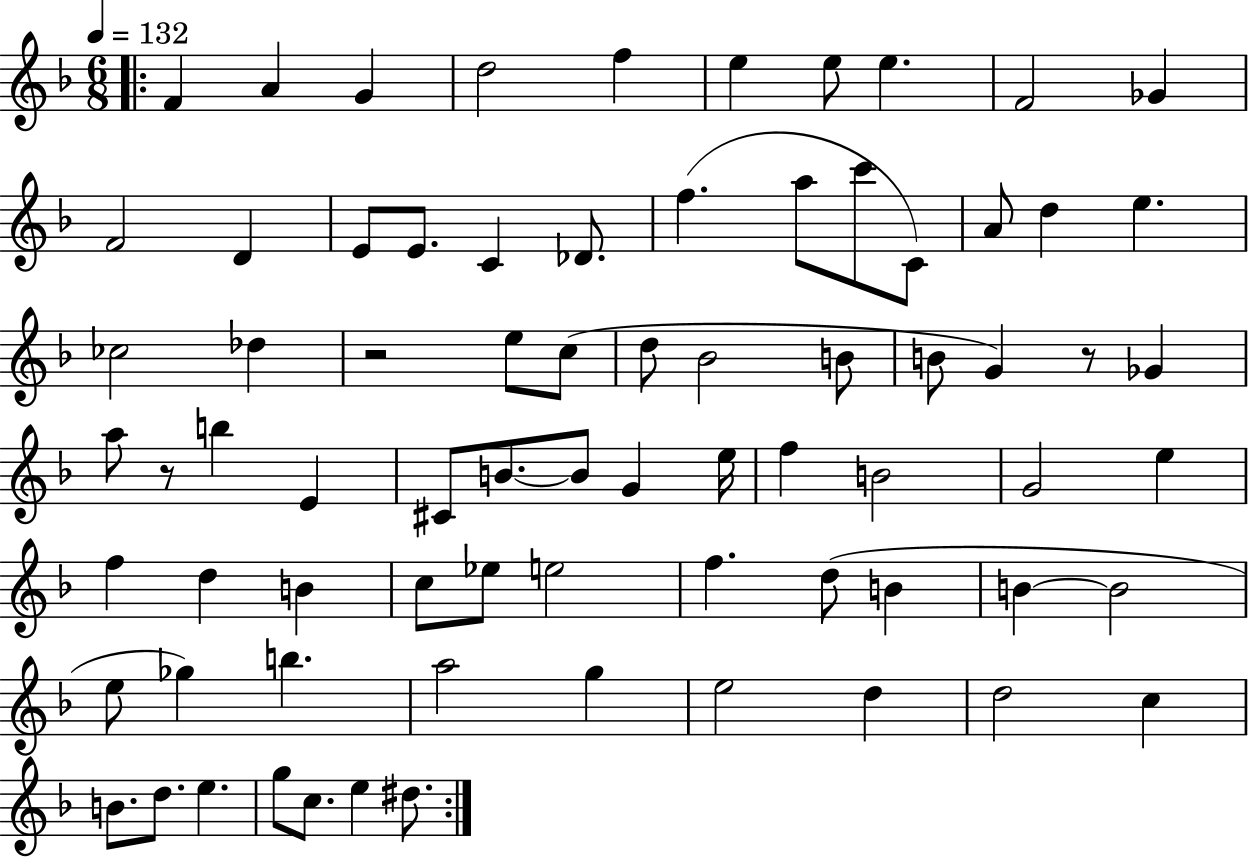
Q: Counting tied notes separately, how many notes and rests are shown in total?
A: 75